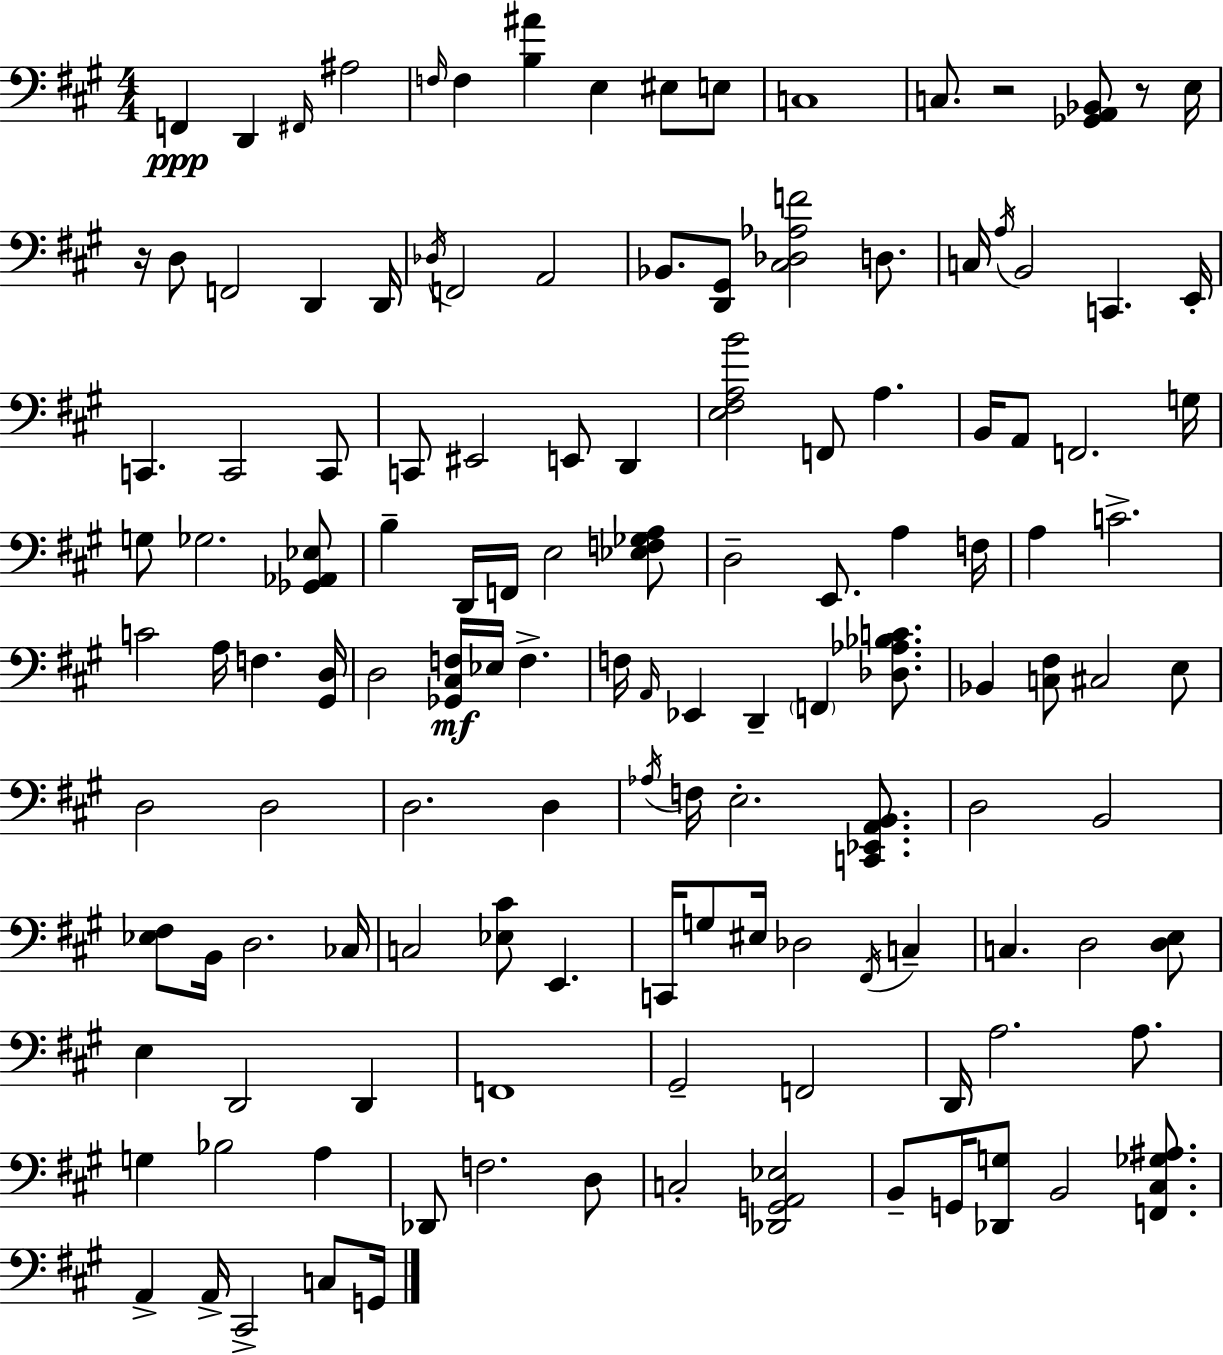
{
  \clef bass
  \numericTimeSignature
  \time 4/4
  \key a \major
  f,4\ppp d,4 \grace { fis,16 } ais2 | \grace { f16 } f4 <b ais'>4 e4 eis8 e8 | c1 | c8. r2 <ges, a, bes,>8 r8 e16 | \break r16 d8 f,2 d,4 d,16 | \acciaccatura { des16 } f,2 a,2 | bes,8. <d, gis,>8 <cis des aes f'>2 d8. | c16 \acciaccatura { a16 } b,2 c,4. e,16-. | \break c,4. c,2 c,8 | c,8 eis,2 e,8 d,4 | <e fis a b'>2 f,8 a4. | b,16 a,8 f,2. g16 | \break g8 ges2. <ges, aes, ees>8 | b4-- d,16 f,16 e2 <ees f ges a>8 | d2-- e,8. a4 f16 | a4 c'2.-> | \break c'2 a16 f4. <gis, d>16 | d2 <ges, cis f>16\mf ees16 f4.-> | f16 \grace { a,16 } ees,4 d,4-- \parenthesize f,4 <des aes bes c'>8. | bes,4 <c fis>8 cis2 e8 | \break d2 d2 | d2. d4 | \acciaccatura { aes16 } f16 e2.-. <c, ees, a, b,>8. | d2 b,2 | \break <ees fis>8 b,16 d2. ces16 | c2 <ees cis'>8 e,4. | c,16 g8 eis16 des2 \acciaccatura { fis,16 } c4-- | c4. d2 <d e>8 | \break e4 d,2 d,4 | f,1 | gis,2-- f,2 | d,16 a2. a8. | \break g4 bes2 a4 | des,8 f2. d8 | c2-. <des, g, a, ees>2 | b,8-- g,16 <des, g>8 b,2 <f, cis ges ais>8. | \break a,4-> a,16-> cis,2-> c8 g,16 | \bar "|."
}